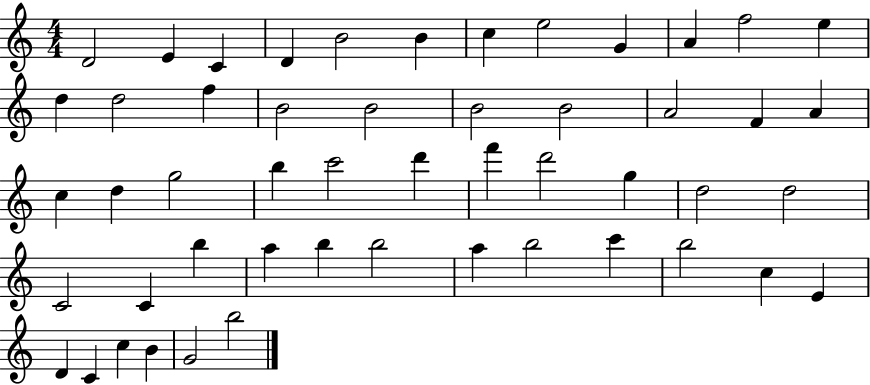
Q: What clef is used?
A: treble